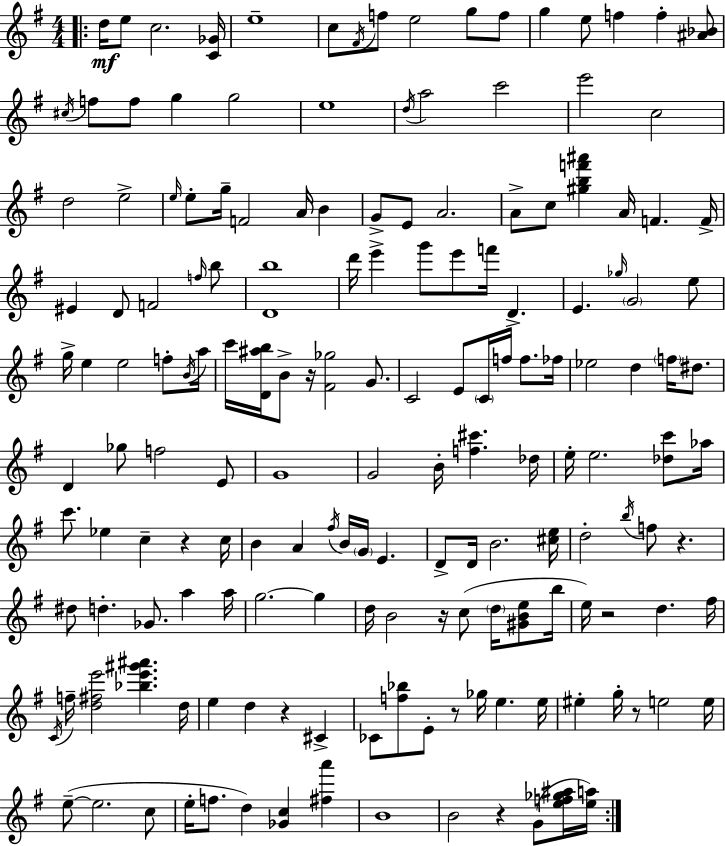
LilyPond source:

{
  \clef treble
  \numericTimeSignature
  \time 4/4
  \key e \minor
  \repeat volta 2 { \bar ".|:" d''16\mf e''8 c''2. <c' ges'>16 | e''1-- | c''8 \acciaccatura { fis'16 } f''8 e''2 g''8 f''8 | g''4 e''8 f''4 f''4-. <ais' bes'>8 | \break \acciaccatura { cis''16 } f''8 f''8 g''4 g''2 | e''1 | \acciaccatura { d''16 } a''2 c'''2 | e'''2 c''2 | \break d''2 e''2-> | \grace { e''16 } e''8-. g''16-- f'2 a'16 b'4 | g'8-> e'8 a'2. | a'8-> c''8 <gis'' b'' f''' ais'''>4 a'16 f'4. f'16-> | \break eis'4 d'8 f'2 \grace { f''16 } b''8 | <d' b''>1 | d'''16 e'''4-> g'''8 e'''8 f'''16 d'4.-> | e'4. \grace { ges''16 } \parenthesize g'2 e''8 | \break g''16-> e''4 e''2 f''8-. \acciaccatura { b'16 } a''16 | c'''16 <d' ais'' b''>16 b'8-> r16 <fis' ges''>2 g'8. | c'2 e'8 \parenthesize c'16 f''16 f''8. fes''16 | ees''2 d''4 \parenthesize f''16 dis''8. | \break d'4 ges''8 f''2 e'8 | g'1 | g'2 b'16-. <f'' cis'''>4. des''16 | e''16-. e''2. <des'' c'''>8 aes''16 | \break c'''8. ees''4 c''4-- r4 c''16 | b'4 a'4 \acciaccatura { fis''16 } b'16 \parenthesize g'16 e'4. | d'8-> d'16 b'2. <cis'' e''>16 | d''2-. \acciaccatura { b''16 } f''8 r4. | \break dis''8 d''4.-. ges'8. a''4 a''16 | g''2.~ g''4 | d''16 b'2 r16 c''8( \parenthesize d''16 <gis' b' e''>8 b''16 | e''16) r2 d''4. fis''16 | \break \acciaccatura { c'16 } f''16-- <d'' fis'' e'''>2 <bes'' e''' gis''' ais'''>4. d''16 | e''4 d''4 r4 cis'4-> | ces'8 <f'' bes''>8 e'8-. r8 ges''16 e''4. e''16 | eis''4-. g''16-. r8 e''2 e''16 | \break e''8--~( e''2. c''8 | e''16-. f''8. d''4) <ges' c''>4 <fis'' a'''>4 | b'1 | b'2 r4 g'8( <e'' f'' ges'' ais''>16 <e'' a''>16) | \break }
}